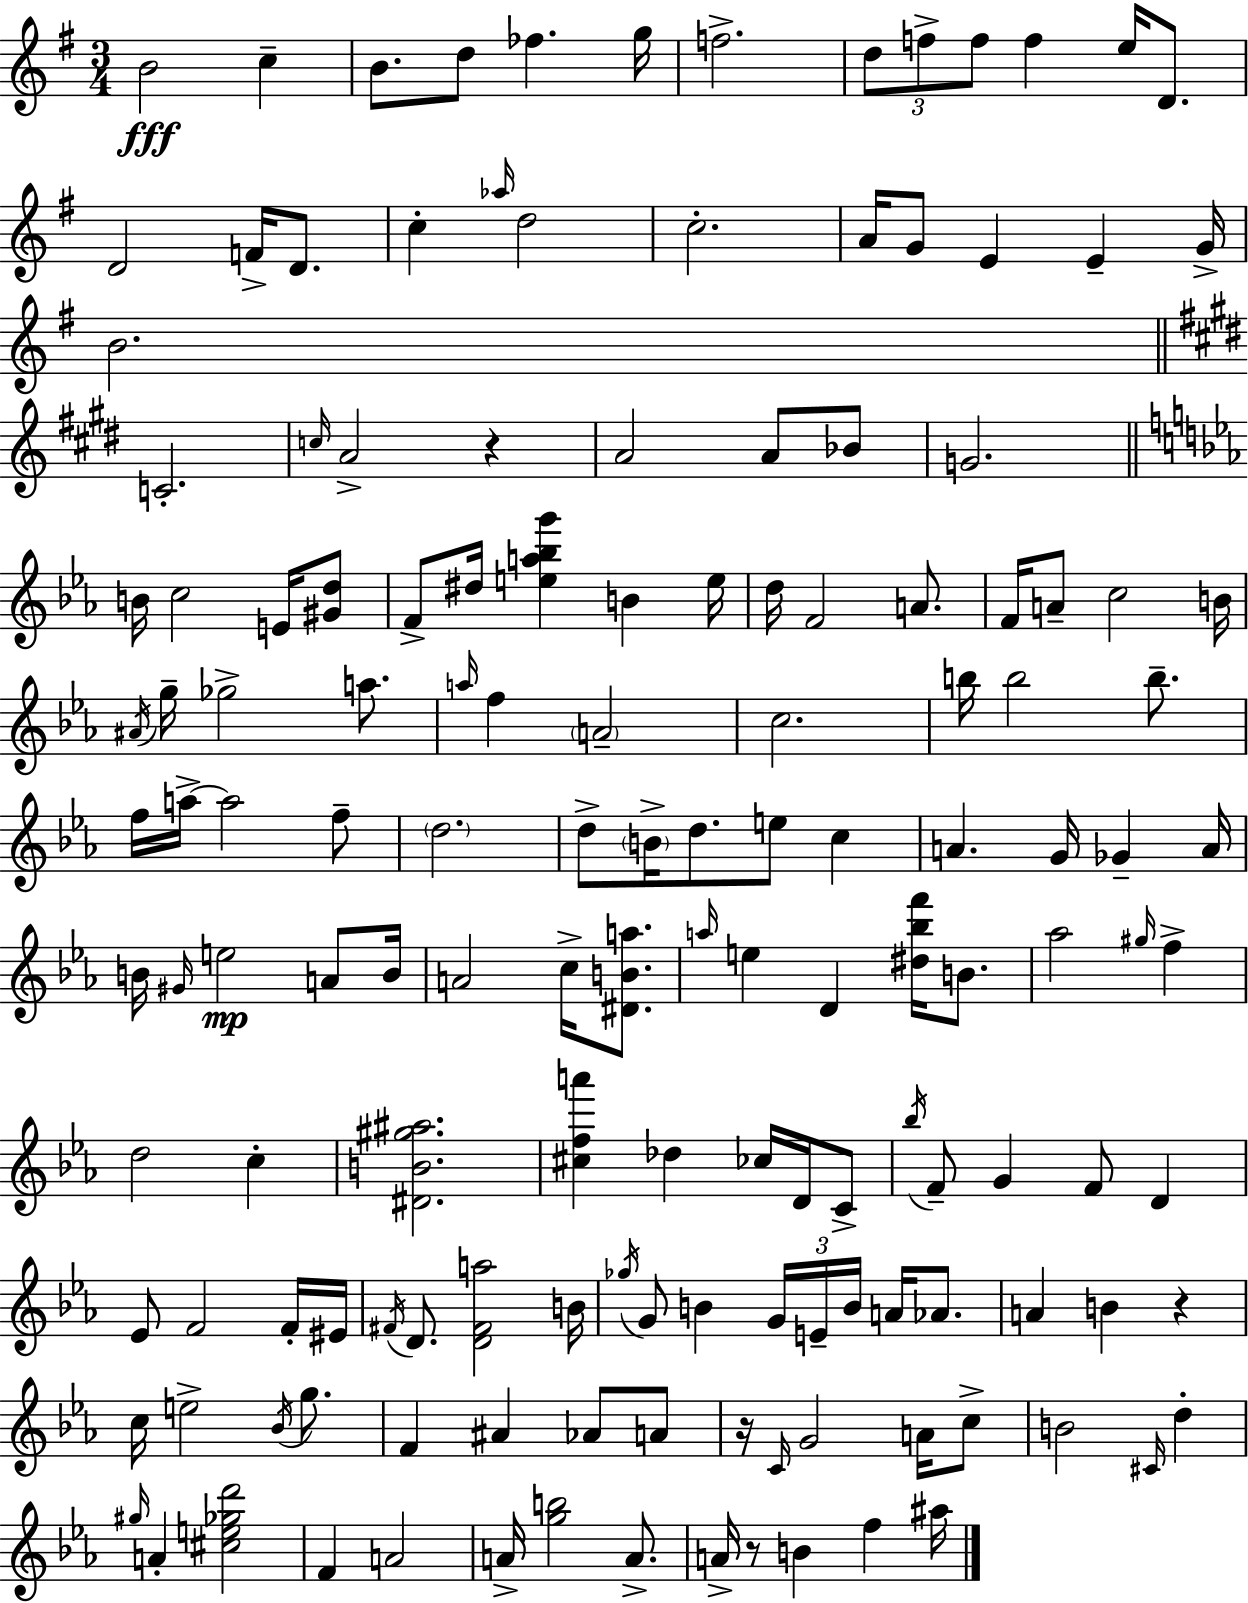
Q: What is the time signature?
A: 3/4